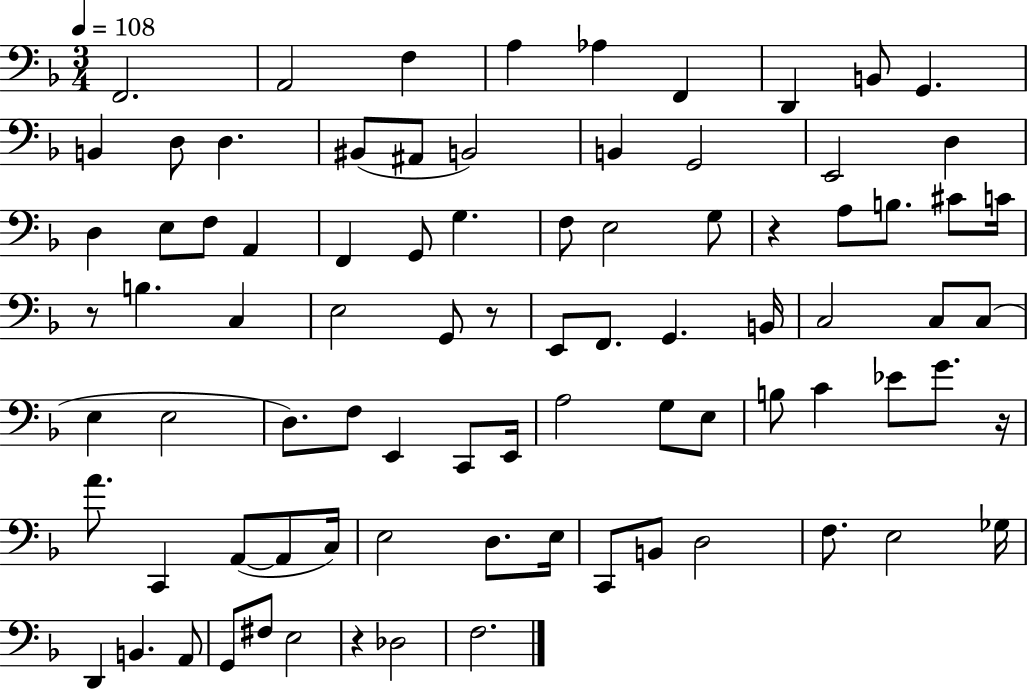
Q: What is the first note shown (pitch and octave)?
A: F2